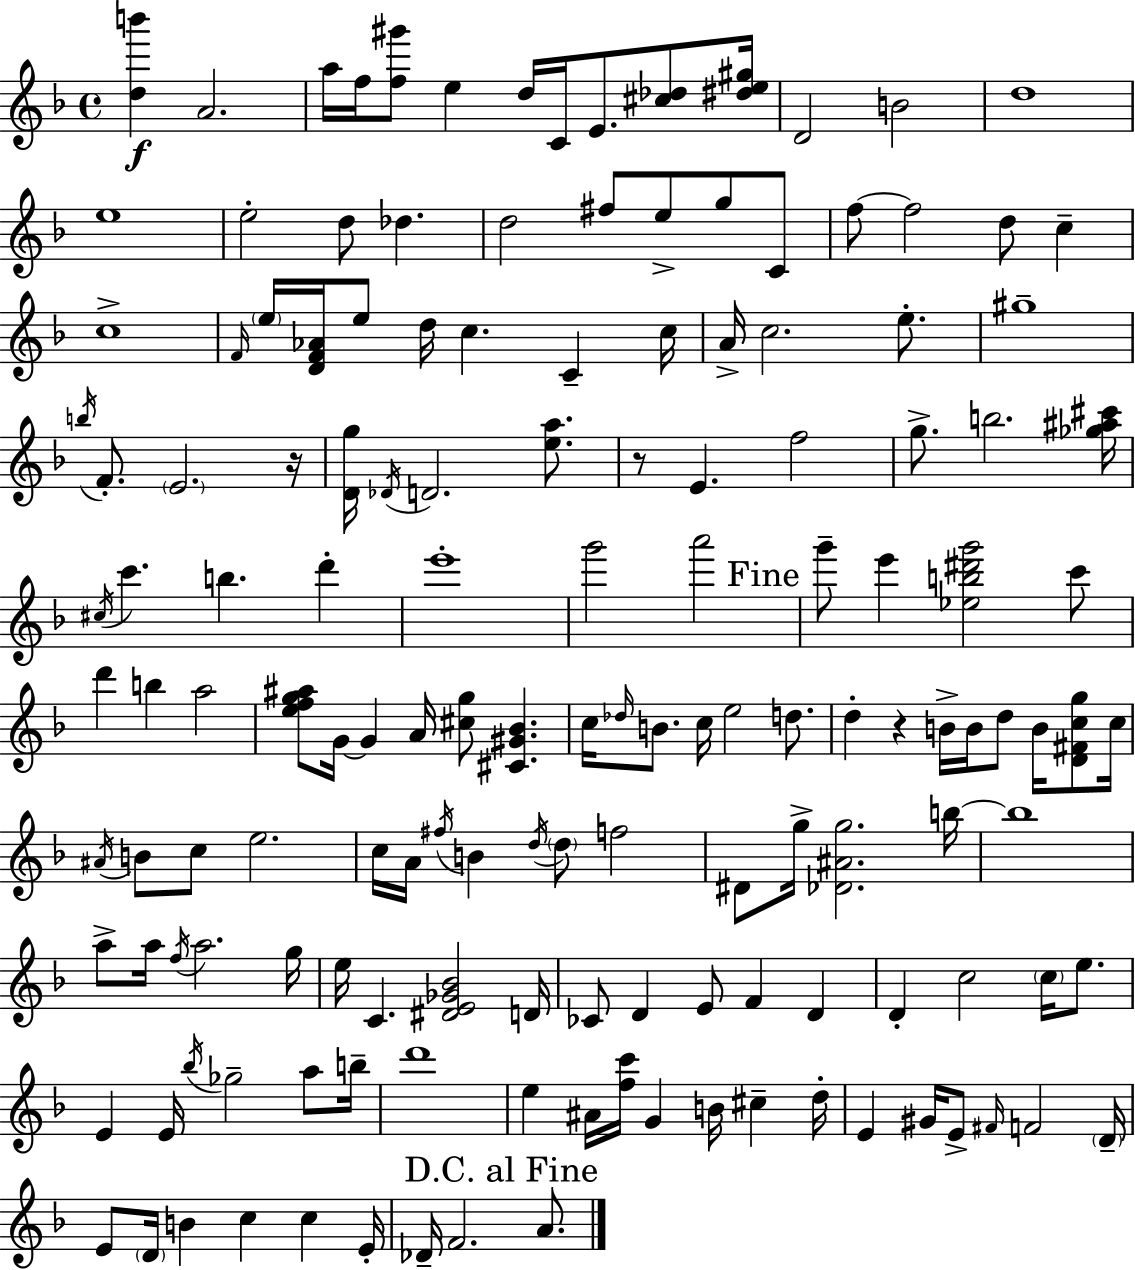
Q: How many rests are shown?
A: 3